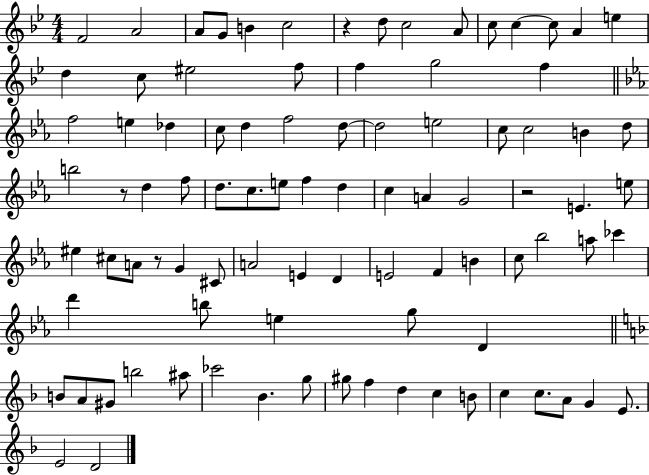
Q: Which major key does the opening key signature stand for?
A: Bb major